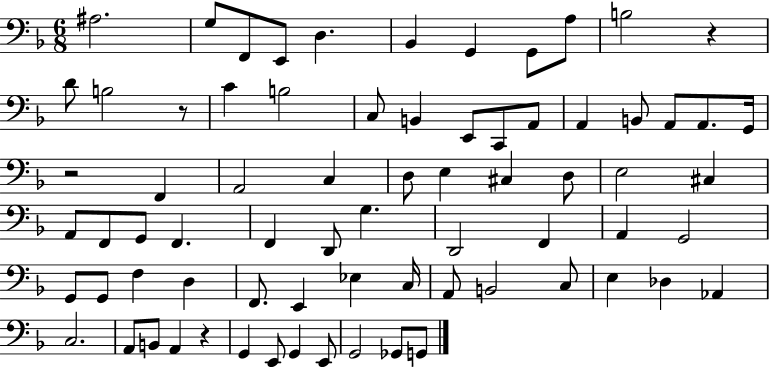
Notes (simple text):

A#3/h. G3/e F2/e E2/e D3/q. Bb2/q G2/q G2/e A3/e B3/h R/q D4/e B3/h R/e C4/q B3/h C3/e B2/q E2/e C2/e A2/e A2/q B2/e A2/e A2/e. G2/s R/h F2/q A2/h C3/q D3/e E3/q C#3/q D3/e E3/h C#3/q A2/e F2/e G2/e F2/q. F2/q D2/e G3/q. D2/h F2/q A2/q G2/h G2/e G2/e F3/q D3/q F2/e. E2/q Eb3/q C3/s A2/e B2/h C3/e E3/q Db3/q Ab2/q C3/h. A2/e B2/e A2/q R/q G2/q E2/e G2/q E2/e G2/h Gb2/e G2/e